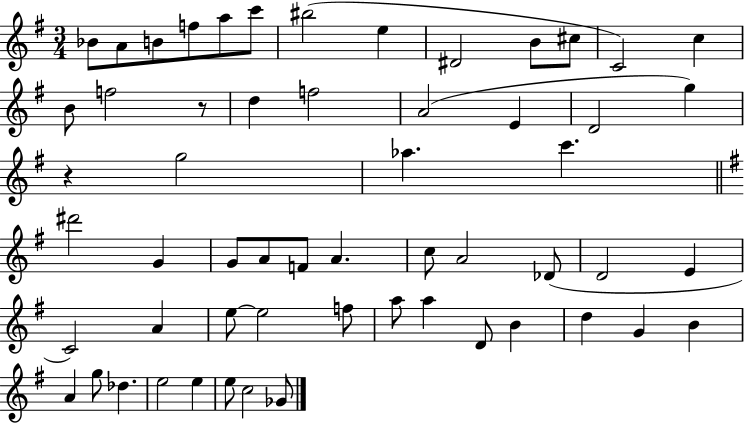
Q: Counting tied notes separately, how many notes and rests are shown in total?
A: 57